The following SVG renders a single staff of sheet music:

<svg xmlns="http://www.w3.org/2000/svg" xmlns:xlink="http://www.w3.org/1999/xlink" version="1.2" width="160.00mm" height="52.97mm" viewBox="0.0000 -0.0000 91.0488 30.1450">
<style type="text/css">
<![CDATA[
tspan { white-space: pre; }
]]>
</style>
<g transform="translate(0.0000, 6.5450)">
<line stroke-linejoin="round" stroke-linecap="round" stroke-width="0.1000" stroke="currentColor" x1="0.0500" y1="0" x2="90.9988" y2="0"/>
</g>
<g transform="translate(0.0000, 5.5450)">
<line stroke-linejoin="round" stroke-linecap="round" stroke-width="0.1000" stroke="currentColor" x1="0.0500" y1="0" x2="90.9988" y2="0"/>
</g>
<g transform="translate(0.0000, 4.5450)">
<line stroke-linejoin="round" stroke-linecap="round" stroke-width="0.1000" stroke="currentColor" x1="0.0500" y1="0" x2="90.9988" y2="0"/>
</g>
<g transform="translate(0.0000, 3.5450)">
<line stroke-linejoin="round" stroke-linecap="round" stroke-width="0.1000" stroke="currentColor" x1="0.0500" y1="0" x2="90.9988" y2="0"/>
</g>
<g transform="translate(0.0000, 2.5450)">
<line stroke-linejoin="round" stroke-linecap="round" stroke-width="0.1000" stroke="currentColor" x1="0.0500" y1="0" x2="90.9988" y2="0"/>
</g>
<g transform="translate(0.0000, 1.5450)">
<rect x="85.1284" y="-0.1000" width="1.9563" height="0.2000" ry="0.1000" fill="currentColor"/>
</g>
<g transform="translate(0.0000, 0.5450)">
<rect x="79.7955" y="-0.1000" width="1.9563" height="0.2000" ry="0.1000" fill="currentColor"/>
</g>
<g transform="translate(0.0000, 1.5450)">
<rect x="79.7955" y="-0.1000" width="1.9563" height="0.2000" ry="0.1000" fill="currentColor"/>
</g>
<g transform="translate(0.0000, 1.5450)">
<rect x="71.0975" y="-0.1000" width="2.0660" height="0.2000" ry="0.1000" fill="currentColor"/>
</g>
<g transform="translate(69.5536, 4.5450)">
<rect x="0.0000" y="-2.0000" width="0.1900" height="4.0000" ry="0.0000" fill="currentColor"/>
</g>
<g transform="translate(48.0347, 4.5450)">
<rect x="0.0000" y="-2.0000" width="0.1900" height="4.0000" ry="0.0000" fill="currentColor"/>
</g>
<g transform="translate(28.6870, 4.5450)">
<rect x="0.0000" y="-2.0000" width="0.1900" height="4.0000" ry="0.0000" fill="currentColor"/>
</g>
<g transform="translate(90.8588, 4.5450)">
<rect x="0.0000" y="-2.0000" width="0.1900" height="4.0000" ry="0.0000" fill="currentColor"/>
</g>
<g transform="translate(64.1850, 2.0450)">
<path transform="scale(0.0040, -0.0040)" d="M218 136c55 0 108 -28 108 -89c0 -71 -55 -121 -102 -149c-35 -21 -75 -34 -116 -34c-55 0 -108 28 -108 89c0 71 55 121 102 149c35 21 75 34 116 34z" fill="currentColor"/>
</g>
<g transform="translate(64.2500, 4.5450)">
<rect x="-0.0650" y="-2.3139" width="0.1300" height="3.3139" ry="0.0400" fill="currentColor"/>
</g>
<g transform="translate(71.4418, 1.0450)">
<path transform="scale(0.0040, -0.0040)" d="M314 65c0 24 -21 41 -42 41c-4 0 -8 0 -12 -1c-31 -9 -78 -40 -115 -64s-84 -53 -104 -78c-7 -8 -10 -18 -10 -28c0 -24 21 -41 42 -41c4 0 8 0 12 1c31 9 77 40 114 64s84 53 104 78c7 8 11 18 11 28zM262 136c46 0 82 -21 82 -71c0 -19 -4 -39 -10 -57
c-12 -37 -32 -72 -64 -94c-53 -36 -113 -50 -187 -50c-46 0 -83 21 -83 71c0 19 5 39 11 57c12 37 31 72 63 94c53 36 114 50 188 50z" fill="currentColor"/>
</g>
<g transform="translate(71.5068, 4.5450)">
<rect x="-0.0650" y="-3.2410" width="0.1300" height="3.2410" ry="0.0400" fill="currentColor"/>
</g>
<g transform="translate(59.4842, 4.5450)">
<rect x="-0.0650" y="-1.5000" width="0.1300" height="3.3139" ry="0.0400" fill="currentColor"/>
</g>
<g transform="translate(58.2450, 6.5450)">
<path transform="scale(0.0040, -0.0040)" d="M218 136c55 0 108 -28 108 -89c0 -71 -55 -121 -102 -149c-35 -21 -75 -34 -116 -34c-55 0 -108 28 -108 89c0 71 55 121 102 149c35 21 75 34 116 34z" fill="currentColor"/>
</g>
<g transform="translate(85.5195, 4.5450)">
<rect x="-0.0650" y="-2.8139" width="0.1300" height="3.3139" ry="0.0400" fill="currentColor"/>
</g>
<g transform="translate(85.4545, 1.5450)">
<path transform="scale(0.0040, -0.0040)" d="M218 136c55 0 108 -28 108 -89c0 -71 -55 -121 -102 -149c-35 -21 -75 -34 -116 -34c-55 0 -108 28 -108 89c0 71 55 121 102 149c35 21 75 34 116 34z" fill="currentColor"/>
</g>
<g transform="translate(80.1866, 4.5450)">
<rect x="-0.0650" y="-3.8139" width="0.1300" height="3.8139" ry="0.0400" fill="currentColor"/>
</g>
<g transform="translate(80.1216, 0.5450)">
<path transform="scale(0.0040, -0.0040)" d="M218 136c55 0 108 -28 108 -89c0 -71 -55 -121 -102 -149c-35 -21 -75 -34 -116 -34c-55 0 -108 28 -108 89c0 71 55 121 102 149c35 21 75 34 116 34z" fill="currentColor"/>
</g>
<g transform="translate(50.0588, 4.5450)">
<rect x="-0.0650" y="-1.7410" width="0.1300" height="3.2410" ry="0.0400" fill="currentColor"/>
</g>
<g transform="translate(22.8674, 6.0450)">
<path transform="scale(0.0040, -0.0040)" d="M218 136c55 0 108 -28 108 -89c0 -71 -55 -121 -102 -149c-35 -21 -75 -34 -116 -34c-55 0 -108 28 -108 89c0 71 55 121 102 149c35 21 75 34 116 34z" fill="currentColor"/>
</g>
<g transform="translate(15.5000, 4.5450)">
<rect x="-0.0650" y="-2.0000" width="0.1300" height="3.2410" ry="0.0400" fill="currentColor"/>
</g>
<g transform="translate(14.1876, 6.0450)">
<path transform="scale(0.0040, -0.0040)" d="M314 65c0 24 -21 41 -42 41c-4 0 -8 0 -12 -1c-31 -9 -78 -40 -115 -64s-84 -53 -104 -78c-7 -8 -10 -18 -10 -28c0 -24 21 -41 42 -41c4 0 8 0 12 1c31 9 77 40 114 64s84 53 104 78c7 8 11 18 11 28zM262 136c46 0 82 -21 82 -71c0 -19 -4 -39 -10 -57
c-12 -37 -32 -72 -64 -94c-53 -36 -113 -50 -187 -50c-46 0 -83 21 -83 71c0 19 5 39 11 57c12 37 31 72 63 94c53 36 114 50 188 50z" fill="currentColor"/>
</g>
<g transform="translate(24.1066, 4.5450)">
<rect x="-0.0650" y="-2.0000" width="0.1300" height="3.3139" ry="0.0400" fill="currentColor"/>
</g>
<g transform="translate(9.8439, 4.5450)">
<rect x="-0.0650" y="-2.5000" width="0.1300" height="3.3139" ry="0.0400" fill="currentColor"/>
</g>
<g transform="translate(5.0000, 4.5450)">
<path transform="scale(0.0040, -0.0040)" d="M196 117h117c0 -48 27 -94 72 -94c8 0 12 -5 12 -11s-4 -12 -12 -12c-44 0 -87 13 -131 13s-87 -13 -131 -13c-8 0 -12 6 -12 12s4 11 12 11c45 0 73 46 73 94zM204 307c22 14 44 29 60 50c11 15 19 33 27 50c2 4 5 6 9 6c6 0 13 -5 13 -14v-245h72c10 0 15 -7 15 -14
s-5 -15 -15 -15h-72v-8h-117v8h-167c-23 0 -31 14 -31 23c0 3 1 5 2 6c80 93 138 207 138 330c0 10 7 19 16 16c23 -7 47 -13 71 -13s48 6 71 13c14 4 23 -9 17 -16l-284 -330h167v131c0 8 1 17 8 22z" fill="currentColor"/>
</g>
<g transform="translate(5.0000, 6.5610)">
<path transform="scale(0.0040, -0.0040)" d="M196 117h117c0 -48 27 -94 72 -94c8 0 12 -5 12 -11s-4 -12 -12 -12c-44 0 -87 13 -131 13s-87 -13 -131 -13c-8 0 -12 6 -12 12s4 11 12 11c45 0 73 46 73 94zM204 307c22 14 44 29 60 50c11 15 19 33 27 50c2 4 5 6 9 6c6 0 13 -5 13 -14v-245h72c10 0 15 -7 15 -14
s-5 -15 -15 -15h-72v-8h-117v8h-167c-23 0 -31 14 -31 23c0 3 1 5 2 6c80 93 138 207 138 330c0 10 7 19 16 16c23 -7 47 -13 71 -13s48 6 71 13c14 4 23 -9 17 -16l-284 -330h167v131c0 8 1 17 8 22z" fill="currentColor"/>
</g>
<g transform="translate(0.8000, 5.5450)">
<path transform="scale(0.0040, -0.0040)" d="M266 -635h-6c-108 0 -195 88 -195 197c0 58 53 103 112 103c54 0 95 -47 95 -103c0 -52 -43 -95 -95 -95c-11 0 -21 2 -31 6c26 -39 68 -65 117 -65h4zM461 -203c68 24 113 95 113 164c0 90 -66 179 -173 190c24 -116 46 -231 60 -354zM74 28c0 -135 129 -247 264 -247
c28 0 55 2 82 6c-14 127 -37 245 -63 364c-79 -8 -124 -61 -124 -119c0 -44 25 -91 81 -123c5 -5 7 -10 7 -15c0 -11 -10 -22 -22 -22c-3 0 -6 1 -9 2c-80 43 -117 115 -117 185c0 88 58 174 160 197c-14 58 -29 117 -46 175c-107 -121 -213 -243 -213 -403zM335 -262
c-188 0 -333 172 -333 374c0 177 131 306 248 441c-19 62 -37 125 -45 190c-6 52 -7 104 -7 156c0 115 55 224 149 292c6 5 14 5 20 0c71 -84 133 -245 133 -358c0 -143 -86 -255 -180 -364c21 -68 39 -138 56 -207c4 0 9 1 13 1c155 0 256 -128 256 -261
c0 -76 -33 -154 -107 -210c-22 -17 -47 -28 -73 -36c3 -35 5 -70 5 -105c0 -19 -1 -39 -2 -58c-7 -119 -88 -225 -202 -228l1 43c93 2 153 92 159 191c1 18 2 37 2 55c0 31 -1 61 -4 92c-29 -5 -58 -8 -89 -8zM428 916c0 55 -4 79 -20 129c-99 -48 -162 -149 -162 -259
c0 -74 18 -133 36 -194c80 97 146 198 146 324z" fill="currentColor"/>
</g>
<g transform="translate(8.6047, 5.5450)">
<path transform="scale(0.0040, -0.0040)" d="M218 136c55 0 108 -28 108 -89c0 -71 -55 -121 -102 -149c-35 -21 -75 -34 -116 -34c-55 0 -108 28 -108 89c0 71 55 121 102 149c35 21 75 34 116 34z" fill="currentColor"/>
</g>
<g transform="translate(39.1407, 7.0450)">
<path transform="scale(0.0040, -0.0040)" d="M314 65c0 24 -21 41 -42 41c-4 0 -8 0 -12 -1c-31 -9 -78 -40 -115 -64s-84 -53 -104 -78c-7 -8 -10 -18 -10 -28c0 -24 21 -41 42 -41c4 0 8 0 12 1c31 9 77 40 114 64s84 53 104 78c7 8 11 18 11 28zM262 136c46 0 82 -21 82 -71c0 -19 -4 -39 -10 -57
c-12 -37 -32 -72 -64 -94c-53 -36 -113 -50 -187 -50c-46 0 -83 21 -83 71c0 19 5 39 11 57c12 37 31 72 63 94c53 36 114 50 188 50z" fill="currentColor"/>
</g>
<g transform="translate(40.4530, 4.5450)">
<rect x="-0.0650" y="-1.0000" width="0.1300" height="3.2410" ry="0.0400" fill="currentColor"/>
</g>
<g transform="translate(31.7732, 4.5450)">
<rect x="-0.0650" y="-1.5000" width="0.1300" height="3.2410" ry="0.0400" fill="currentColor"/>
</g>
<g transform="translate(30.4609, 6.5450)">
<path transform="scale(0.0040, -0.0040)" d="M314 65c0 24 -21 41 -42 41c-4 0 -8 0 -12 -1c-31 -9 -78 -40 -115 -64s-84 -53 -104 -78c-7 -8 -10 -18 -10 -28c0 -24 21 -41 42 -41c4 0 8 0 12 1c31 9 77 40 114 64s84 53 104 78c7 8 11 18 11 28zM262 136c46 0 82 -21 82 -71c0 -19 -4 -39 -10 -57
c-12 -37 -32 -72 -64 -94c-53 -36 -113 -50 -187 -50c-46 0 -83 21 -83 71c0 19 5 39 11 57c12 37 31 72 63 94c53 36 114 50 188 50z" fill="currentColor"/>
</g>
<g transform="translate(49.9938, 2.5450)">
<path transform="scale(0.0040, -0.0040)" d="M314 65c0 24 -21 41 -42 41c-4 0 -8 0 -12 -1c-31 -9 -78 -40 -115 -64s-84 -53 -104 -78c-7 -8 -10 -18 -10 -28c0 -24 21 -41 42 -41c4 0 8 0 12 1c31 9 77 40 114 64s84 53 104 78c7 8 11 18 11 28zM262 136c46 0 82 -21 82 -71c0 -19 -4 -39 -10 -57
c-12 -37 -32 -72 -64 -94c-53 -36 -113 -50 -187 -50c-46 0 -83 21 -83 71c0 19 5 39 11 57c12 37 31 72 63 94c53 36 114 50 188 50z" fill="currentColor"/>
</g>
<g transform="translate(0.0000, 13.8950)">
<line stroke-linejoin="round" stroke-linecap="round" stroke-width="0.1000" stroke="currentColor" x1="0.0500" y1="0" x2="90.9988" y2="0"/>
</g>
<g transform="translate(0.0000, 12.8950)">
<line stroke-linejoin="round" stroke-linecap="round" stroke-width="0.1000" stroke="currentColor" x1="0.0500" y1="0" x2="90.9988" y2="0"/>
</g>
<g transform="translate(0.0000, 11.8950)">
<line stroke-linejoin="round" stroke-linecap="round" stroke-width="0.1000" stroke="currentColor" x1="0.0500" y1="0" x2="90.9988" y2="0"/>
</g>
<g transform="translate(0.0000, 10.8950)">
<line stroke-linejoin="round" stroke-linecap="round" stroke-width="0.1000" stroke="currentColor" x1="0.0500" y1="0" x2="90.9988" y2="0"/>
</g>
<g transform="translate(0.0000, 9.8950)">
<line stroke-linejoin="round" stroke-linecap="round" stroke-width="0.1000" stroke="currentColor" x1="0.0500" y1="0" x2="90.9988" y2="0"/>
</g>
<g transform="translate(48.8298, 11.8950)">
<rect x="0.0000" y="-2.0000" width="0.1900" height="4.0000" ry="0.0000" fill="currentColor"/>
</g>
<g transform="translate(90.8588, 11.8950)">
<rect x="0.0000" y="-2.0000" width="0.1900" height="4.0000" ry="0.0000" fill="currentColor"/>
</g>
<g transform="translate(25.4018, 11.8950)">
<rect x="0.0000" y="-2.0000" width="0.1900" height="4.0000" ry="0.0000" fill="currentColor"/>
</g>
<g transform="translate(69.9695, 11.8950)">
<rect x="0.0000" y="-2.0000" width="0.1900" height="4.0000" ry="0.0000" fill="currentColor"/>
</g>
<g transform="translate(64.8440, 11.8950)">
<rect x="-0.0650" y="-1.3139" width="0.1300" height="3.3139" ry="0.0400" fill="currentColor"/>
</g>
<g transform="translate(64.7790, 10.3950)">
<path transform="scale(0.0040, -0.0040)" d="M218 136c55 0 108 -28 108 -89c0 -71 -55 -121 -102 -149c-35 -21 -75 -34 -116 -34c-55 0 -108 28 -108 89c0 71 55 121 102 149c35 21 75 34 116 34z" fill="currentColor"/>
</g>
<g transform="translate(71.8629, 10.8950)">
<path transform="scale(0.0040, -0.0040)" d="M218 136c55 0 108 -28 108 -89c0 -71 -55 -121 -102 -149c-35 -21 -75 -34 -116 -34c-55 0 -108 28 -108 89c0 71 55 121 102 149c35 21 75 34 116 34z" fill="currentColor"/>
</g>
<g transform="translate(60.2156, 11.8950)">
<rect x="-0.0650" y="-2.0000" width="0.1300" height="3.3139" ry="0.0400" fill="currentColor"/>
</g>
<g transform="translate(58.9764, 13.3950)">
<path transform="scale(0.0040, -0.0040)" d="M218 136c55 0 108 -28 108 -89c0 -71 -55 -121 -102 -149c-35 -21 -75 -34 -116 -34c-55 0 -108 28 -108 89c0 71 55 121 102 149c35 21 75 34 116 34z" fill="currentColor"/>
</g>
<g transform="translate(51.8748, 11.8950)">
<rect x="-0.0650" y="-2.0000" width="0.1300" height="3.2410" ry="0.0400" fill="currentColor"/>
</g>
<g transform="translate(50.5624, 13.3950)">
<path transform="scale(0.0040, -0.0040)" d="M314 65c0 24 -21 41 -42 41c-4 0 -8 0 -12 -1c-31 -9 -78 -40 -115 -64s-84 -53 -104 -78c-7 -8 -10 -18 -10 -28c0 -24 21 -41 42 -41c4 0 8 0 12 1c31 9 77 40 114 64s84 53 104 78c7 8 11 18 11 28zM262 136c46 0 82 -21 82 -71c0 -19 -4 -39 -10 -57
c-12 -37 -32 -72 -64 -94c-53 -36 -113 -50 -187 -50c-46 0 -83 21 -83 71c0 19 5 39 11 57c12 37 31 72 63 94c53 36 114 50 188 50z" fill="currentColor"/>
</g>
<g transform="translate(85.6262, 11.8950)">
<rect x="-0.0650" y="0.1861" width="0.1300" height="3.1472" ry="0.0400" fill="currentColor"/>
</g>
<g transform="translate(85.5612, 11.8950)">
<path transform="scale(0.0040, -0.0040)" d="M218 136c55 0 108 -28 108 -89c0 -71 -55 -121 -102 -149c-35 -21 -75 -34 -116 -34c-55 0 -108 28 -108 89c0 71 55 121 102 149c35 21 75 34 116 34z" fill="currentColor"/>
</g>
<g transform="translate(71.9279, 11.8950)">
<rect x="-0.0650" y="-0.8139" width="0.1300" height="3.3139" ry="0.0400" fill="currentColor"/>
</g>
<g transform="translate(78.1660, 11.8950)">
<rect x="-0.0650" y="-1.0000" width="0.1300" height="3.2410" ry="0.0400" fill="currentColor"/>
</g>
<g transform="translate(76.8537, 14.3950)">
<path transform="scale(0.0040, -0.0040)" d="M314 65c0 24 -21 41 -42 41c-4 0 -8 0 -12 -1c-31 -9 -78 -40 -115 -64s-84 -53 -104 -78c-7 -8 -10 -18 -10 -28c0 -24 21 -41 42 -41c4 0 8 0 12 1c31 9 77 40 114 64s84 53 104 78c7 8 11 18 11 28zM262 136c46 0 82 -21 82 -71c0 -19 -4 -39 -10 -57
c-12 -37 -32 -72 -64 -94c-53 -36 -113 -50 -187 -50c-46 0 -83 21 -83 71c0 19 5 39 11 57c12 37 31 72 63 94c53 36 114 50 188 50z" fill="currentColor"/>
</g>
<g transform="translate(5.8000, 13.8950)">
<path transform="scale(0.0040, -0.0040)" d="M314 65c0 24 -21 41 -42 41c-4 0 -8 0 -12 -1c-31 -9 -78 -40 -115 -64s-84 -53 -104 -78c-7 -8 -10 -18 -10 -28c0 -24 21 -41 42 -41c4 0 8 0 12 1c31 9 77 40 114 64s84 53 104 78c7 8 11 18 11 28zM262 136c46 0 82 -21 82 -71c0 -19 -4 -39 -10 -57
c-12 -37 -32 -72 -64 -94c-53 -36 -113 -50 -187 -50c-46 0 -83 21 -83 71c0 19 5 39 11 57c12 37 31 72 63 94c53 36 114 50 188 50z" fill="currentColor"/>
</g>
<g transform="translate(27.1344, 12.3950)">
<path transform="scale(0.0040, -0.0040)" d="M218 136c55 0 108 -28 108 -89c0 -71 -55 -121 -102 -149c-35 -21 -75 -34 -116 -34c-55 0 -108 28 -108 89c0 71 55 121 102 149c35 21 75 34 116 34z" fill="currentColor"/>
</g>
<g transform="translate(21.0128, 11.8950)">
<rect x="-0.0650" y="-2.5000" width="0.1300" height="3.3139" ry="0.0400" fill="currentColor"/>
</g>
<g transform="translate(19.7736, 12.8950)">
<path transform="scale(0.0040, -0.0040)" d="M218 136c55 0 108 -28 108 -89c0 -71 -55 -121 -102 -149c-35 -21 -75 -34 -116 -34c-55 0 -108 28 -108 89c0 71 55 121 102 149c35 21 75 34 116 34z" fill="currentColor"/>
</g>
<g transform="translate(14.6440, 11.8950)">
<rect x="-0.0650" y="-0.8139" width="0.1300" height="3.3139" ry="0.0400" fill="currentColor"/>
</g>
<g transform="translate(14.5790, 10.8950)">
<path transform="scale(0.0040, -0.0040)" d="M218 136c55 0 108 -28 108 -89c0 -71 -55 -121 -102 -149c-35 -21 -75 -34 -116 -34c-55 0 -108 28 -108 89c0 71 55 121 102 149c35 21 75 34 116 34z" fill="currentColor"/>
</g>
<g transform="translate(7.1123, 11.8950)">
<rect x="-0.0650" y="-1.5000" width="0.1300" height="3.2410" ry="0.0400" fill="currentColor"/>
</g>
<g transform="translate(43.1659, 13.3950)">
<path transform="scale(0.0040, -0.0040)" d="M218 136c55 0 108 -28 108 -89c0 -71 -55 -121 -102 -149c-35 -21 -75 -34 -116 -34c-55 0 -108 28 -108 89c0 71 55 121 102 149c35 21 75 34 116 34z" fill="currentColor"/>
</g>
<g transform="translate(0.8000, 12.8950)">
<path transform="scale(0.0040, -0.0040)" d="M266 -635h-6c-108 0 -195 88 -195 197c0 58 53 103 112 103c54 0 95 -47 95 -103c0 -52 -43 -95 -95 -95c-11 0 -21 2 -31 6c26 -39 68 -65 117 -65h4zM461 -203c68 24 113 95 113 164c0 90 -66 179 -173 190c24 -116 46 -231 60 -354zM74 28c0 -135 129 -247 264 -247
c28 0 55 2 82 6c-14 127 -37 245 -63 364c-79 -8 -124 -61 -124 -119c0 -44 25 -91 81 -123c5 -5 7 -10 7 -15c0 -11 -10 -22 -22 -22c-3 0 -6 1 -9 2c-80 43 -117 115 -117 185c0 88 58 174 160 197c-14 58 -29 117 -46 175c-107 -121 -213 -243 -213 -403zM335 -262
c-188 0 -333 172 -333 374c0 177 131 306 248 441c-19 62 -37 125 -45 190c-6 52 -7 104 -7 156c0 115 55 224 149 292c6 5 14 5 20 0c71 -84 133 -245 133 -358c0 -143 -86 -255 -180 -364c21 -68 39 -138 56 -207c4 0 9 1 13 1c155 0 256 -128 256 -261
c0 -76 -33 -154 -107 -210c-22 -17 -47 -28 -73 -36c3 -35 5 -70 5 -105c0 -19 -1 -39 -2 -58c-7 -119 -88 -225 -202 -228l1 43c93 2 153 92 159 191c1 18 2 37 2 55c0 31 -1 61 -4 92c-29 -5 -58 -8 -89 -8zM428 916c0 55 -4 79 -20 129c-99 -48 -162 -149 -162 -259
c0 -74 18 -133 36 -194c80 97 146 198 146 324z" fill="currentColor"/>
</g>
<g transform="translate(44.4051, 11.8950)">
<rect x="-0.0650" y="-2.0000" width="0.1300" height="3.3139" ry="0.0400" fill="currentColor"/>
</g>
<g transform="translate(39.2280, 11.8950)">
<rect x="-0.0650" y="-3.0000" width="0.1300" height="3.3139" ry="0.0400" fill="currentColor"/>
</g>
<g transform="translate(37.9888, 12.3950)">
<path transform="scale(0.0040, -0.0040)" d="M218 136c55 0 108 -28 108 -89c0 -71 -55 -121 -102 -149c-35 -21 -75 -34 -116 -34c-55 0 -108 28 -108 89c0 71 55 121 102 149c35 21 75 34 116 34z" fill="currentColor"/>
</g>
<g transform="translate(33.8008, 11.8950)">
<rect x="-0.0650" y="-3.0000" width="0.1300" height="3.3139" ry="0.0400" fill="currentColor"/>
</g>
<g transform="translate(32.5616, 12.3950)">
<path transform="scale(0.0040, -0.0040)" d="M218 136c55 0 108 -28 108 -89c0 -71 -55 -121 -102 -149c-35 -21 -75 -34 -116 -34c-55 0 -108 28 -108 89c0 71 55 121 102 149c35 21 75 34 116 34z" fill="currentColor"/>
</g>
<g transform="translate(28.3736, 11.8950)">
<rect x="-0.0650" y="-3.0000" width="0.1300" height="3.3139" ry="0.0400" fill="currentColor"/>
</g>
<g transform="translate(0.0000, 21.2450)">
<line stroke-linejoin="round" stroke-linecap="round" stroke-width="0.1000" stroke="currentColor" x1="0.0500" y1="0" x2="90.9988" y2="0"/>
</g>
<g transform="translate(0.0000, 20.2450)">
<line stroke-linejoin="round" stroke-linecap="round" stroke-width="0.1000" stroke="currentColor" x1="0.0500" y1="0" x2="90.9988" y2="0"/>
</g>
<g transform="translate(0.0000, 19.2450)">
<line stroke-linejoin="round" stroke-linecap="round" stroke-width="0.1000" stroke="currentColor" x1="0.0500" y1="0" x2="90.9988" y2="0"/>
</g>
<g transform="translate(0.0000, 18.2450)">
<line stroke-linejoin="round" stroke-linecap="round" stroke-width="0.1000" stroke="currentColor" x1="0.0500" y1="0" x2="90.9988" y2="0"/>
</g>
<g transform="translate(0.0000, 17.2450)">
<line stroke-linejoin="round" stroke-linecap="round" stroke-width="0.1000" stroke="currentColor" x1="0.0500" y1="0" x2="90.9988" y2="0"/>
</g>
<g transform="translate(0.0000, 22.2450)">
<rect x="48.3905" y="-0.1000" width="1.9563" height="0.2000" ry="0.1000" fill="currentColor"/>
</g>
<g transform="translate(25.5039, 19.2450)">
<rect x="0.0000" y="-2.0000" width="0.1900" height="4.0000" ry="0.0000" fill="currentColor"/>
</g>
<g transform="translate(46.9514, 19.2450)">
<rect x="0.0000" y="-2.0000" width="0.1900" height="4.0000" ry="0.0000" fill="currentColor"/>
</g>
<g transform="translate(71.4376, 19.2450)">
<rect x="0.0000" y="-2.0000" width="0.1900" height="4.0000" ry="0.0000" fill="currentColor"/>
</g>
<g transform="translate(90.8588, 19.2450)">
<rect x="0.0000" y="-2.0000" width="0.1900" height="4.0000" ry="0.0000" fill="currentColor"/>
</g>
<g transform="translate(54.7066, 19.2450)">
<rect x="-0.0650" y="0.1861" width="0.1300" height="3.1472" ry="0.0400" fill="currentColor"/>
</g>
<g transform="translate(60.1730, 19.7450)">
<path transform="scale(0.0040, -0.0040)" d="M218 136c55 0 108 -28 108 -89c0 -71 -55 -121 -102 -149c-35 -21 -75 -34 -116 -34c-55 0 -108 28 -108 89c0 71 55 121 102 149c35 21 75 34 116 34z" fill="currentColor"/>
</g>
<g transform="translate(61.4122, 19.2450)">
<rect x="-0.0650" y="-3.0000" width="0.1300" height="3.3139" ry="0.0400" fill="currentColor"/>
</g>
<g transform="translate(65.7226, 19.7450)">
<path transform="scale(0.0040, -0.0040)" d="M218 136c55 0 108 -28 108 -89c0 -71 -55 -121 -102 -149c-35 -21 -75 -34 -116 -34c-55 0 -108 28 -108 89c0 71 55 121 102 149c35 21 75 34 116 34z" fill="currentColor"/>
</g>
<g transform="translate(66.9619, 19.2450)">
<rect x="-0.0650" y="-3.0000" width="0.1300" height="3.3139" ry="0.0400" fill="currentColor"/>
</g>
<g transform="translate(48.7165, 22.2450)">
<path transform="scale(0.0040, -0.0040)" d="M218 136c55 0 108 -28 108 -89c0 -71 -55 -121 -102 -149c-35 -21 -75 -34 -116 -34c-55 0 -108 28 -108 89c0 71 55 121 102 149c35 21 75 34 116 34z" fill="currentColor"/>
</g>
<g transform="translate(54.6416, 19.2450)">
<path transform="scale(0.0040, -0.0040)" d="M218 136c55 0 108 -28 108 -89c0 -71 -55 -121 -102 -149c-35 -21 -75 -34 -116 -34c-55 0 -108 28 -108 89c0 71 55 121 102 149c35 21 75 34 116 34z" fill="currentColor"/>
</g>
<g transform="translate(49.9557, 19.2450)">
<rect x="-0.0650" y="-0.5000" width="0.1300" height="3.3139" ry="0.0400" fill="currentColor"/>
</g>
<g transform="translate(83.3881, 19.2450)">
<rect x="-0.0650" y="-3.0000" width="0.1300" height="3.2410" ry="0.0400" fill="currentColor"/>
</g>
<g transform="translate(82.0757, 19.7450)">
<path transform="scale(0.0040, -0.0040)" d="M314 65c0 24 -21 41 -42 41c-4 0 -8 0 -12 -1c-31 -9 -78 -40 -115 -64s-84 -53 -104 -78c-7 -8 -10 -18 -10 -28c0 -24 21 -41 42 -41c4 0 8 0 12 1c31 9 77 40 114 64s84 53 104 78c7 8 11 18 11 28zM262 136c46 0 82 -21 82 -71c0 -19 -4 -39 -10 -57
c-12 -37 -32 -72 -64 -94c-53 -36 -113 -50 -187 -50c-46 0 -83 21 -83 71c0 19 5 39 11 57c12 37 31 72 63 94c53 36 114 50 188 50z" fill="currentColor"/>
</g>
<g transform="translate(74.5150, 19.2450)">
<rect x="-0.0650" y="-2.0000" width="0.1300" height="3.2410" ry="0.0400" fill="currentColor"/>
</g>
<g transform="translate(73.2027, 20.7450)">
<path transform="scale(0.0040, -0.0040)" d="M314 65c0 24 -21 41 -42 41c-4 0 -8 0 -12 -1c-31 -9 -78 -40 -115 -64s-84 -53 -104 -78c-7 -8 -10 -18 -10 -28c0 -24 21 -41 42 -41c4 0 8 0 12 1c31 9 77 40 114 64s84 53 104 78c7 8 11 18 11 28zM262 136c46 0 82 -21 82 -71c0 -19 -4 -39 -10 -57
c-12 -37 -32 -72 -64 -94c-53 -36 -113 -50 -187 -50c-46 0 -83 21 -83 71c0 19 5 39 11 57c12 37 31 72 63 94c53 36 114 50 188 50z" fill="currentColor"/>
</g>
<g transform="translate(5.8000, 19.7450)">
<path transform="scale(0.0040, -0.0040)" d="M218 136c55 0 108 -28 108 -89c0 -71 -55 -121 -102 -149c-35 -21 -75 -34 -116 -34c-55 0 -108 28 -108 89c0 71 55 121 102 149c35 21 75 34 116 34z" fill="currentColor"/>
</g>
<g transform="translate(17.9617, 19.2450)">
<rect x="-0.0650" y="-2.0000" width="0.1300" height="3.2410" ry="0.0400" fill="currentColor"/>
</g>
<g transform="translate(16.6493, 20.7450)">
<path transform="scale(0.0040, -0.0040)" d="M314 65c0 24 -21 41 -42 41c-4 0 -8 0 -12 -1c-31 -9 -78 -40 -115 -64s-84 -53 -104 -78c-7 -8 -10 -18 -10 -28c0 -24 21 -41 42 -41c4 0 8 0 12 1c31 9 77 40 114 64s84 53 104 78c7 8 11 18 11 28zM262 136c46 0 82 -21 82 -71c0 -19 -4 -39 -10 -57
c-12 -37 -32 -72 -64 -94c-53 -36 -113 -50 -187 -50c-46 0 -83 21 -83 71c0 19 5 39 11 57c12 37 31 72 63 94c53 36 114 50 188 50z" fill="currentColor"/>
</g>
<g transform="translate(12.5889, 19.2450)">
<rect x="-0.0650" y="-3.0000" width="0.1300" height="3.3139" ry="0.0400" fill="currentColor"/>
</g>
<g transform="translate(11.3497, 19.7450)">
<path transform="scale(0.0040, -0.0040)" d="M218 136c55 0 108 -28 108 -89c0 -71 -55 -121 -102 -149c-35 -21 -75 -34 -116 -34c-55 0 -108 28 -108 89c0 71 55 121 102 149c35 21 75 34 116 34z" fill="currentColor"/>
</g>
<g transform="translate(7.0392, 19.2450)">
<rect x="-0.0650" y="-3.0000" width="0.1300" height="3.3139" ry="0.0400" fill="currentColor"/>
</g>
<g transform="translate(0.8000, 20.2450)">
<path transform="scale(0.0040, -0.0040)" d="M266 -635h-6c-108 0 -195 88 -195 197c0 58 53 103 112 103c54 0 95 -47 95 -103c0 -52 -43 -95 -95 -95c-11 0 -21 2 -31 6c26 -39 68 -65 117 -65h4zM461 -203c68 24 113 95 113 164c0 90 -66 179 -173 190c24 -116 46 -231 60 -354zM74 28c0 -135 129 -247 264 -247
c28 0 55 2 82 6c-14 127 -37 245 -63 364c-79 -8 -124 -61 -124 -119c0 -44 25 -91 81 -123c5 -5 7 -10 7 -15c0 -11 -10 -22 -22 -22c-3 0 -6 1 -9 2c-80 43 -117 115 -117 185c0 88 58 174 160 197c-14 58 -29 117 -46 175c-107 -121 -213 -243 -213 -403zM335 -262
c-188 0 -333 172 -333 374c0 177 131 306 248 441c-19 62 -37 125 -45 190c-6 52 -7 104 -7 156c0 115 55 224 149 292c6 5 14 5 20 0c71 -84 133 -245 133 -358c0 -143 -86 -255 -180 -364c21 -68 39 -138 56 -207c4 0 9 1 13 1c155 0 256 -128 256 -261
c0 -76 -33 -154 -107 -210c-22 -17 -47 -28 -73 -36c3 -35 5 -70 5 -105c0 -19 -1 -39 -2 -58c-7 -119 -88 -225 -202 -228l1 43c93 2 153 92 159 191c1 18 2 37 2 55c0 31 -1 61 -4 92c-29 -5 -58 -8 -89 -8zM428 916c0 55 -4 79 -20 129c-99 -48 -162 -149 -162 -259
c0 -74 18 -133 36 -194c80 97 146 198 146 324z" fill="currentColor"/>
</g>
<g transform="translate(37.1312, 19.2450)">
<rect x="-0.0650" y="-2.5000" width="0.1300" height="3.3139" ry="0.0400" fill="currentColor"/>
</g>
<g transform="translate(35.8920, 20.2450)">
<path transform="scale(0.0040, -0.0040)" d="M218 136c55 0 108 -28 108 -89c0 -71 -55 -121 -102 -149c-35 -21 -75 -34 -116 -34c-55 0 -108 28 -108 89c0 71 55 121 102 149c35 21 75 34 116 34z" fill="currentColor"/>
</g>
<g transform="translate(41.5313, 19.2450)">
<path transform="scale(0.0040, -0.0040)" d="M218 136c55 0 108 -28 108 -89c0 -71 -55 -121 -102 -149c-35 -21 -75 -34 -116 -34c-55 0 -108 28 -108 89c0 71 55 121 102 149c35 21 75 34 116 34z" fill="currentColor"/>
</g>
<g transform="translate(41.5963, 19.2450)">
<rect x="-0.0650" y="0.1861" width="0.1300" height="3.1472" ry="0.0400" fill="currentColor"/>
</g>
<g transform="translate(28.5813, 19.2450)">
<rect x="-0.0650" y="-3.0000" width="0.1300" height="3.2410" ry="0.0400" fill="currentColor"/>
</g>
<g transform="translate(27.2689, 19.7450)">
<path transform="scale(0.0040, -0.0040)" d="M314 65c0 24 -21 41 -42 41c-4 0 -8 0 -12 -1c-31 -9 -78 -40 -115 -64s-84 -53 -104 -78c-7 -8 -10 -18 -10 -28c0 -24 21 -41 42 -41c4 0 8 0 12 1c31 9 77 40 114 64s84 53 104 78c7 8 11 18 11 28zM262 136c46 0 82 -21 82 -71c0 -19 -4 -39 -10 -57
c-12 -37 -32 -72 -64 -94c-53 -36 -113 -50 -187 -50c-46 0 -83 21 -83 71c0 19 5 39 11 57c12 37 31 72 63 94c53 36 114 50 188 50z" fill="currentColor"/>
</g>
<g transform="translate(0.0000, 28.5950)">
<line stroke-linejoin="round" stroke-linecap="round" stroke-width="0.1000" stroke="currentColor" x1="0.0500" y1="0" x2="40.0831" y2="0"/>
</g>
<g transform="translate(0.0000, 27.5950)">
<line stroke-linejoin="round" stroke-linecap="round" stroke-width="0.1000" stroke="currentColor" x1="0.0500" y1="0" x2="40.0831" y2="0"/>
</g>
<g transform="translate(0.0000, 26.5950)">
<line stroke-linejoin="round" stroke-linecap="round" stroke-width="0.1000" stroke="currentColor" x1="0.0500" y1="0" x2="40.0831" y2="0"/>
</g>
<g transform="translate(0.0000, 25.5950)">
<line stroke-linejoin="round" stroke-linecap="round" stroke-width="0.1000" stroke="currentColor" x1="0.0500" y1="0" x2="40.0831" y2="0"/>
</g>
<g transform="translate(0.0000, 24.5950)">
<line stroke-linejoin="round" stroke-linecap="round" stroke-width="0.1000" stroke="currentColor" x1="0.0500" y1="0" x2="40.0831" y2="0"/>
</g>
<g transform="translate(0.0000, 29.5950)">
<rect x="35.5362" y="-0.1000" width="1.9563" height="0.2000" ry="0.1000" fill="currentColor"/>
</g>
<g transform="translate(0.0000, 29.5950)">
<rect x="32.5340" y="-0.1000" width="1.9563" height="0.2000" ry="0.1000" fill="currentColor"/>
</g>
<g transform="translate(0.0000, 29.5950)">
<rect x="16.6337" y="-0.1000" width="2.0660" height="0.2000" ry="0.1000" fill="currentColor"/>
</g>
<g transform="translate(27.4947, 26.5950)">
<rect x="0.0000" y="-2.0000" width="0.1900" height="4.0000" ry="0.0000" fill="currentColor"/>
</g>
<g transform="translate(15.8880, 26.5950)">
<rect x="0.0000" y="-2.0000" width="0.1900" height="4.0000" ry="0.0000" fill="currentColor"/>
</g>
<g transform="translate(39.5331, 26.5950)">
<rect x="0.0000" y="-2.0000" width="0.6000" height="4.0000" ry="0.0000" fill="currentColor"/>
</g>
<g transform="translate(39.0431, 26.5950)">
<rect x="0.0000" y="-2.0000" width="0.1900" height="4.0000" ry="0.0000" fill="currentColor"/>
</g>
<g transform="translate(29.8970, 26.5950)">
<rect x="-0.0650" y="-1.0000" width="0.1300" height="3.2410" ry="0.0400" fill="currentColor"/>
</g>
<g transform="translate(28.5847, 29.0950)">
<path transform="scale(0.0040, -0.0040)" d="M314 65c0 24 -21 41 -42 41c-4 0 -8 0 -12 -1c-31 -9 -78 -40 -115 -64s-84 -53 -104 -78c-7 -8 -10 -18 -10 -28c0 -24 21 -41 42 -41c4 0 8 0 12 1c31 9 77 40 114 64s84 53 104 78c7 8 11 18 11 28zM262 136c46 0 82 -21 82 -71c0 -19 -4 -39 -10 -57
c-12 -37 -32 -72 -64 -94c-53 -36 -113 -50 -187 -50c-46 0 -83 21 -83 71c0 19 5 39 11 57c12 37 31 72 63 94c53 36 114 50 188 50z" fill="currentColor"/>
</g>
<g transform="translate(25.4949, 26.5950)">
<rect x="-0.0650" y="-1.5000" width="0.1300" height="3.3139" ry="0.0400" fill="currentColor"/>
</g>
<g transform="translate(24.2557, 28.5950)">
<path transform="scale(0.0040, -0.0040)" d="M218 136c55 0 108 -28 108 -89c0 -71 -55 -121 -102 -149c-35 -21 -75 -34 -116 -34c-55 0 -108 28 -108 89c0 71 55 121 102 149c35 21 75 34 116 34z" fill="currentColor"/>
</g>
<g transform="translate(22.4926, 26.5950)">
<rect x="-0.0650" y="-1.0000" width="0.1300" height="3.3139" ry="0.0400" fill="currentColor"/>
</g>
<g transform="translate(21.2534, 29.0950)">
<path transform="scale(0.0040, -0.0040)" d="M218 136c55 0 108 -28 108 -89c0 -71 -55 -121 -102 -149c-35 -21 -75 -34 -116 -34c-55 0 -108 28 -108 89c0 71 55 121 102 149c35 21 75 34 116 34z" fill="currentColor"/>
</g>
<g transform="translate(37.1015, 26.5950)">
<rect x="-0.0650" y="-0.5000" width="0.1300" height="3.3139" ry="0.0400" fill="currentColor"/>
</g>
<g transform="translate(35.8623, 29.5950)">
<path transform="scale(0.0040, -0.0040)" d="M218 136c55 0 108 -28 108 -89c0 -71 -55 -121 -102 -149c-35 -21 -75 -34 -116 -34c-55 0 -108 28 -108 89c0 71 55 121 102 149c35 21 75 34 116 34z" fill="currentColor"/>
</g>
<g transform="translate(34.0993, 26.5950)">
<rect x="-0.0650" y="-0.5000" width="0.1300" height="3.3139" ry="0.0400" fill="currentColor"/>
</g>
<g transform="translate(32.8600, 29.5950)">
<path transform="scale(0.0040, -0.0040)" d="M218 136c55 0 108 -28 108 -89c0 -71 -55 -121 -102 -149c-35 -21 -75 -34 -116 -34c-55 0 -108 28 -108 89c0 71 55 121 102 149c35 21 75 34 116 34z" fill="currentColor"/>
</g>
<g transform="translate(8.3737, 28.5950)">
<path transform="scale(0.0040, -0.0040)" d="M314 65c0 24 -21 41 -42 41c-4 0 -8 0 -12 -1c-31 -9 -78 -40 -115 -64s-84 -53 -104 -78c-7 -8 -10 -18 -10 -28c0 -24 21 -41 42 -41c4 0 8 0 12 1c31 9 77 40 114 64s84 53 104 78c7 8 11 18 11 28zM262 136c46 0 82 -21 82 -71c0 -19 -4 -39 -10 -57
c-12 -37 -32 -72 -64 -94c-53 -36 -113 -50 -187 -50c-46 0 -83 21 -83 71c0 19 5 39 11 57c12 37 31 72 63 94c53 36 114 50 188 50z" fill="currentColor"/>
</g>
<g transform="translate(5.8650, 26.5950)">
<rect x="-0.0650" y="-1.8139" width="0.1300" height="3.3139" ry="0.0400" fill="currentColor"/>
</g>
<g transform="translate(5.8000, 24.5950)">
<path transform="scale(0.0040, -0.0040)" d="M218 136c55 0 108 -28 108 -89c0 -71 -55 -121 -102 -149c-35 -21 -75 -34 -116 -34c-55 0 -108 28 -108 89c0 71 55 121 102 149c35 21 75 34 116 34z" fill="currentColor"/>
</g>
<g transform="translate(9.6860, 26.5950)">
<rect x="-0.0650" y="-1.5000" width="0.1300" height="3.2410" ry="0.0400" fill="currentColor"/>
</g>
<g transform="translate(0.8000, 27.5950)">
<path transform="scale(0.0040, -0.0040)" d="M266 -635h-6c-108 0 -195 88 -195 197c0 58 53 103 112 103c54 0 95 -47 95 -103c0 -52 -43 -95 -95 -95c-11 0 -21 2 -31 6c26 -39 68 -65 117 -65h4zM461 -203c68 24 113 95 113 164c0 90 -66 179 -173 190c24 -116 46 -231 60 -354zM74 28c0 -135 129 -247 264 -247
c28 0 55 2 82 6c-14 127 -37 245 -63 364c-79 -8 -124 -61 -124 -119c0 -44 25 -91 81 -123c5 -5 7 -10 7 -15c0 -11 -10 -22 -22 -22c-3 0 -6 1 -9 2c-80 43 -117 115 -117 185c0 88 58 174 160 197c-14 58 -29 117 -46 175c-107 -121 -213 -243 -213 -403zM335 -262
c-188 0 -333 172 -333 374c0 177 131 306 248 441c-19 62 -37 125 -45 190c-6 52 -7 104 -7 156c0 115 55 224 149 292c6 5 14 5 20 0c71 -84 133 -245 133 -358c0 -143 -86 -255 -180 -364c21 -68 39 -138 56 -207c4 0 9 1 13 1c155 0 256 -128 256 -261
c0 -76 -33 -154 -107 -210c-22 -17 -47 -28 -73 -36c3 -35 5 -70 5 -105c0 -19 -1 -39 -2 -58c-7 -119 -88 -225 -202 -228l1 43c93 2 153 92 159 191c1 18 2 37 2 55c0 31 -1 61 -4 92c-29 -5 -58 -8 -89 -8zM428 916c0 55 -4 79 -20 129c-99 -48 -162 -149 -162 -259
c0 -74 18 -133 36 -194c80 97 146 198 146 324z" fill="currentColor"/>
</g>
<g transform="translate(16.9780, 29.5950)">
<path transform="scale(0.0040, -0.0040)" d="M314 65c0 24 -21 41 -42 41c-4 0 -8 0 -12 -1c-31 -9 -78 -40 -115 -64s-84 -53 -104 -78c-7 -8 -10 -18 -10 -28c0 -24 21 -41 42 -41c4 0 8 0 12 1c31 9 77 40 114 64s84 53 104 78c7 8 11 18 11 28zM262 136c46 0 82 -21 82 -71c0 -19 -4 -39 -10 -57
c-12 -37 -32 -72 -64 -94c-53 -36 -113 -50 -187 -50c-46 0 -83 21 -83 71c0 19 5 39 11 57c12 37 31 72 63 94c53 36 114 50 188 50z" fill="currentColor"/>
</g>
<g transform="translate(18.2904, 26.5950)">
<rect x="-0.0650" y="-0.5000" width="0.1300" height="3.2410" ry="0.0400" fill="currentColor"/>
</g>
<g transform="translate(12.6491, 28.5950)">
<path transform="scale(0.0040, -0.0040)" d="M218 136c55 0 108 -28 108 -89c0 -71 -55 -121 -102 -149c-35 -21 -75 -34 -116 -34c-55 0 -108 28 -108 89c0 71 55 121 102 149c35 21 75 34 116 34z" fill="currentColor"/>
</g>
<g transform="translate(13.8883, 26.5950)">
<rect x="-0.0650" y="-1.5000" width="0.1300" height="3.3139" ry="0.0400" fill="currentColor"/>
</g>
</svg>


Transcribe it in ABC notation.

X:1
T:
M:4/4
L:1/8
K:C
G2 F4 F2 | E4 D4 | f4 E2 g2 | b4 c'2 a2 |
E4 d2 G2 | A2 A2 A2 F2 | F4 F2 e2 | d2 D4 B2 |
A2 A2 F4 | A4 G2 B2 | C2 B2 A2 A2 | F4 A4 |
f2 E4 E2 | C4 D2 E2 | D4 C2 C2 |]